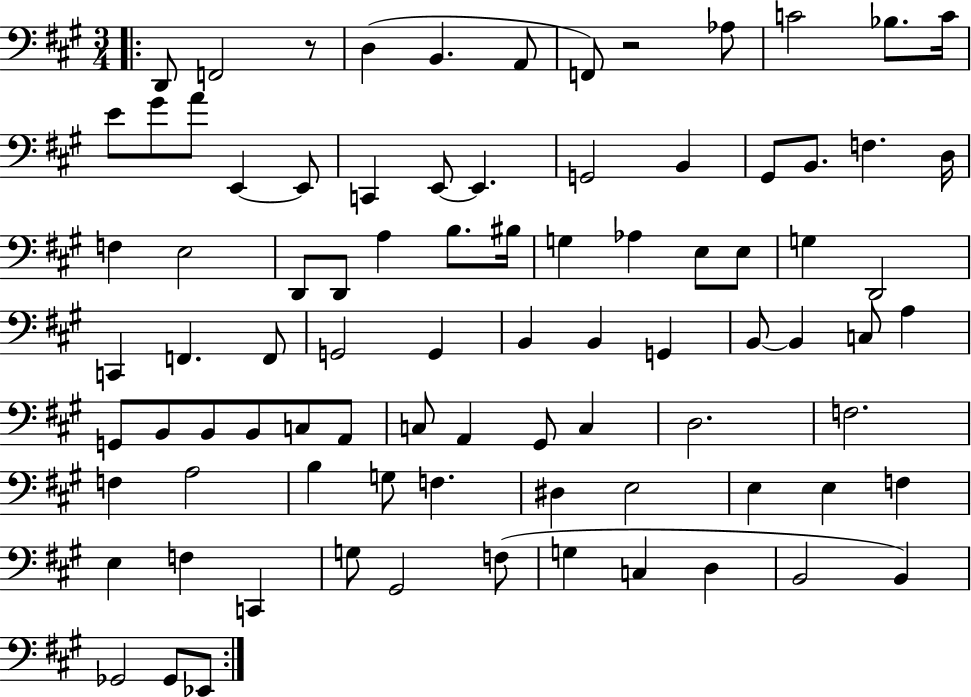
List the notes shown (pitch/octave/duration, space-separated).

D2/e F2/h R/e D3/q B2/q. A2/e F2/e R/h Ab3/e C4/h Bb3/e. C4/s E4/e G#4/e A4/e E2/q E2/e C2/q E2/e E2/q. G2/h B2/q G#2/e B2/e. F3/q. D3/s F3/q E3/h D2/e D2/e A3/q B3/e. B#3/s G3/q Ab3/q E3/e E3/e G3/q D2/h C2/q F2/q. F2/e G2/h G2/q B2/q B2/q G2/q B2/e B2/q C3/e A3/q G2/e B2/e B2/e B2/e C3/e A2/e C3/e A2/q G#2/e C3/q D3/h. F3/h. F3/q A3/h B3/q G3/e F3/q. D#3/q E3/h E3/q E3/q F3/q E3/q F3/q C2/q G3/e G#2/h F3/e G3/q C3/q D3/q B2/h B2/q Gb2/h Gb2/e Eb2/e